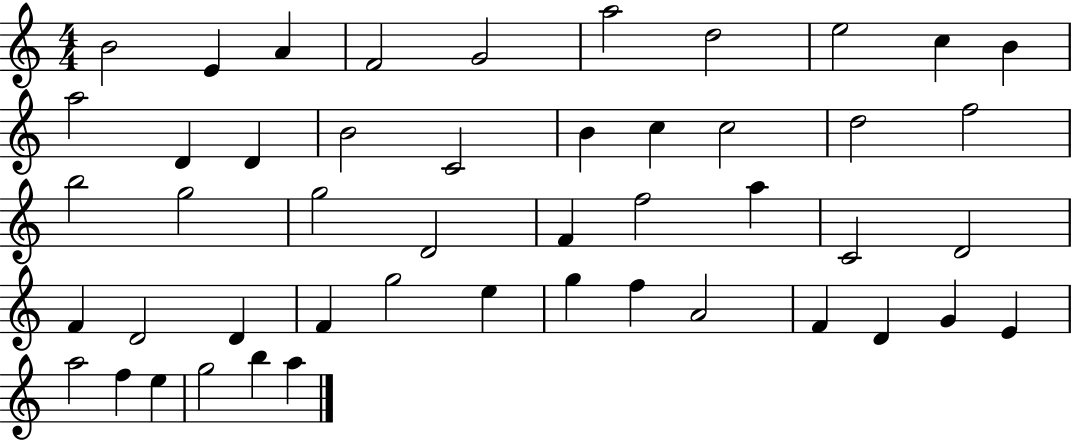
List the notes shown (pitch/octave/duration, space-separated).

B4/h E4/q A4/q F4/h G4/h A5/h D5/h E5/h C5/q B4/q A5/h D4/q D4/q B4/h C4/h B4/q C5/q C5/h D5/h F5/h B5/h G5/h G5/h D4/h F4/q F5/h A5/q C4/h D4/h F4/q D4/h D4/q F4/q G5/h E5/q G5/q F5/q A4/h F4/q D4/q G4/q E4/q A5/h F5/q E5/q G5/h B5/q A5/q